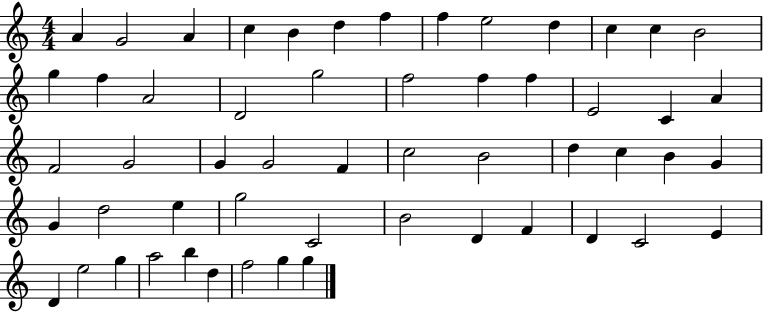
{
  \clef treble
  \numericTimeSignature
  \time 4/4
  \key c \major
  a'4 g'2 a'4 | c''4 b'4 d''4 f''4 | f''4 e''2 d''4 | c''4 c''4 b'2 | \break g''4 f''4 a'2 | d'2 g''2 | f''2 f''4 f''4 | e'2 c'4 a'4 | \break f'2 g'2 | g'4 g'2 f'4 | c''2 b'2 | d''4 c''4 b'4 g'4 | \break g'4 d''2 e''4 | g''2 c'2 | b'2 d'4 f'4 | d'4 c'2 e'4 | \break d'4 e''2 g''4 | a''2 b''4 d''4 | f''2 g''4 g''4 | \bar "|."
}